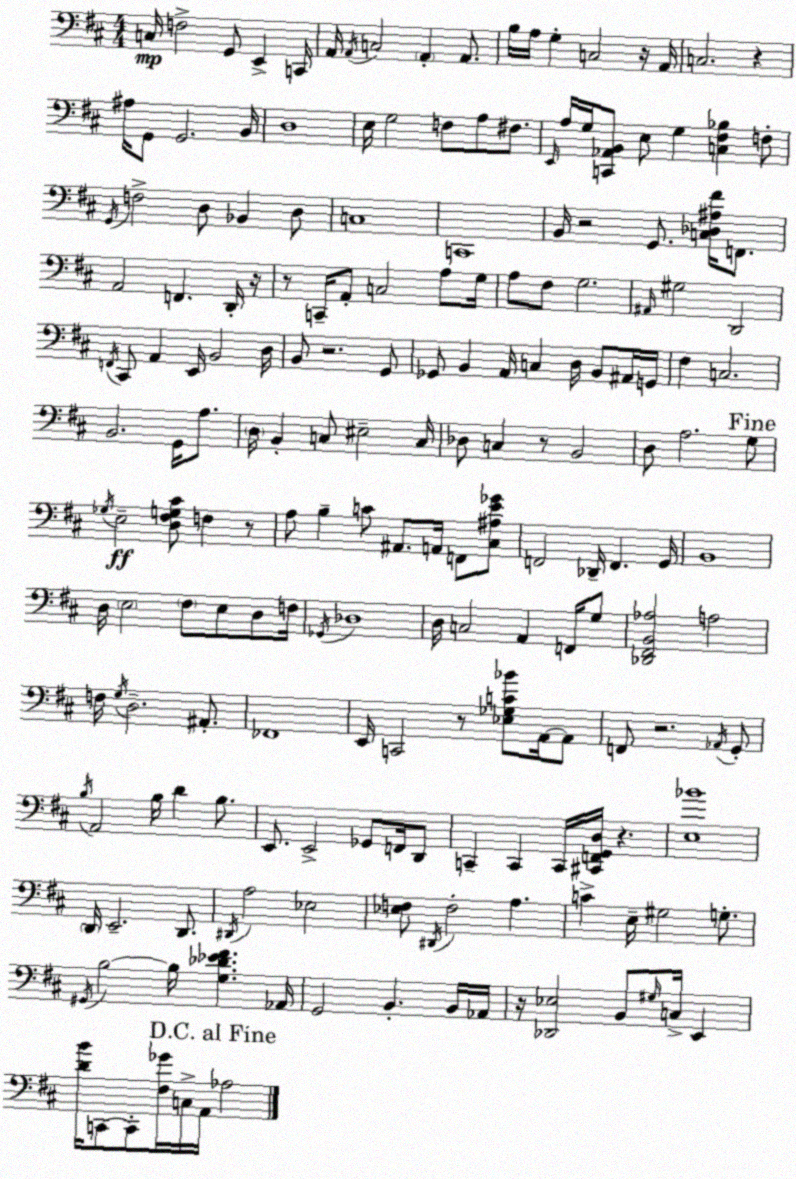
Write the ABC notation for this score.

X:1
T:
M:4/4
L:1/8
K:D clef=bass
!mp!=C,/2 !accent!=F,4 G,, !accent!E,,2 =C,,/2 | A,,/2 {/A,,/2} =C,4 .A,,2 A,,3/2 | B,/2 A,/2 .G,2 =C,4 z/2 A,,/2 | =C,6 z2 |
^A,/2 G,, G,,6 B,,/2 | D,8 | E,/2 G,4 =F, A, ^F,3/2 | {E,,/2} A,/2 G,/2 [=C,,_A,,B,,] E, G,2 [=C,F,_B,]2 .=F, |
{/G,,/2} !accent!=F,4 D, _B,,2 D, | =C,8 | =C,,8 | B,,/2 z4 G,,3/2 [=C,_D,^A,F]/2 =F,,3/2 |
A,,4 =F,,3 .D,,/2 z/2 | z !tenuto!=C,,/2 .A,, =C,4 A, G,/2 | A, F, G,6 | {^A,,/2} ^G,4 D,,4 |
{/=F,,/2} C,, A,,2 E,,/2 B,,4 D,/2 | B,, z6 G,, | _G,, B,,2 A,,/2 =C,2 D,/2 B,, ^A,,/2 =G,,/2 | F,2 =C,6 |
B,,6 G,,/2 A,3/2 | D,/2 .B,,2 =C, !tenuto!^E,4 =C,/2 | _D, =C,2 z B,,4 | D, A,6 G, "^Fine"|
{/_G,/2} !ff!!tenuto!E,4 [D,F,=G,C] =F,2 z | A, !tenuto!B,2 =C ^A,,3/2 =A,,/2 =F,, [^C,^A,E_G] | =F,,4 !tenuto!_D,,/2 =F,,3 G,,/2 | B,,8 |
D,/2 E,4 F, E, D, =F,/2 | {/_G,,/2} _D,8 | D,/2 =C,4 A,,2 =F,,/2 G, | [_D,,F,,B,,_A,]4 =A,4 |
=F,/2 {/G,/2} !tenuto!D,6 .^A,,3/2 | _F,,8 | E,,/2 =C,,4 z [_E,_G,=C_B] A,,/2- A,, | =F,, z6 {/_A,,/2} .G,, |
{/B,/2} A,,4 B,/2 D2 B,3/2 | E,,3/2 !accent!E,,4 _G,, =F,,/2 D,, | !tenuto!=C,,2 =C,,2 =C,,/2 [^C,,=F,,G,,D,]/2 z3 | [E,_B]8 |
D,,/2 !tenuto!E,,6 D,,3/2 | {/^D,,/2} A,4 _E,4 | [_E,=F,] {/^D,,/2} .=F,4 A,3 | !accent!=C2 !tenuto!E,/2 ^G,4 .=G,3/2 |
{/^G,,/2} B,4- B,/2 [=G,_D_EF]3 _A,,/2 | G,,4 .B,,3 B,,/2 _A,,/2 | z/2 [_D,,_E,]4 B,, {^G,/2} !accent!=C,/2 =E,,2 | [DB]/2 =C,,- .=C,, [F,_G]/2 !accent!=C,/2 A,,/2 _A,4 "^D.C. al Fine"|]